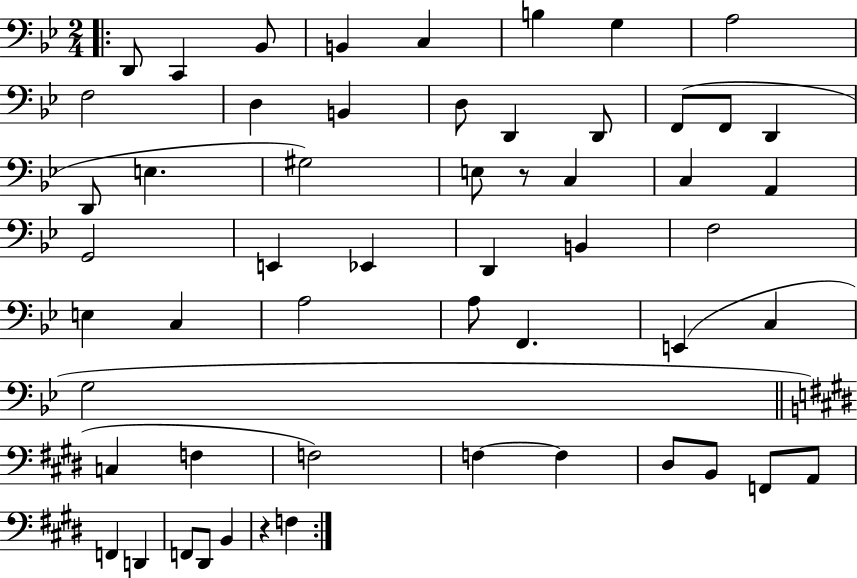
D2/e C2/q Bb2/e B2/q C3/q B3/q G3/q A3/h F3/h D3/q B2/q D3/e D2/q D2/e F2/e F2/e D2/q D2/e E3/q. G#3/h E3/e R/e C3/q C3/q A2/q G2/h E2/q Eb2/q D2/q B2/q F3/h E3/q C3/q A3/h A3/e F2/q. E2/q C3/q G3/h C3/q F3/q F3/h F3/q F3/q D#3/e B2/e F2/e A2/e F2/q D2/q F2/e D#2/e B2/q R/q F3/q